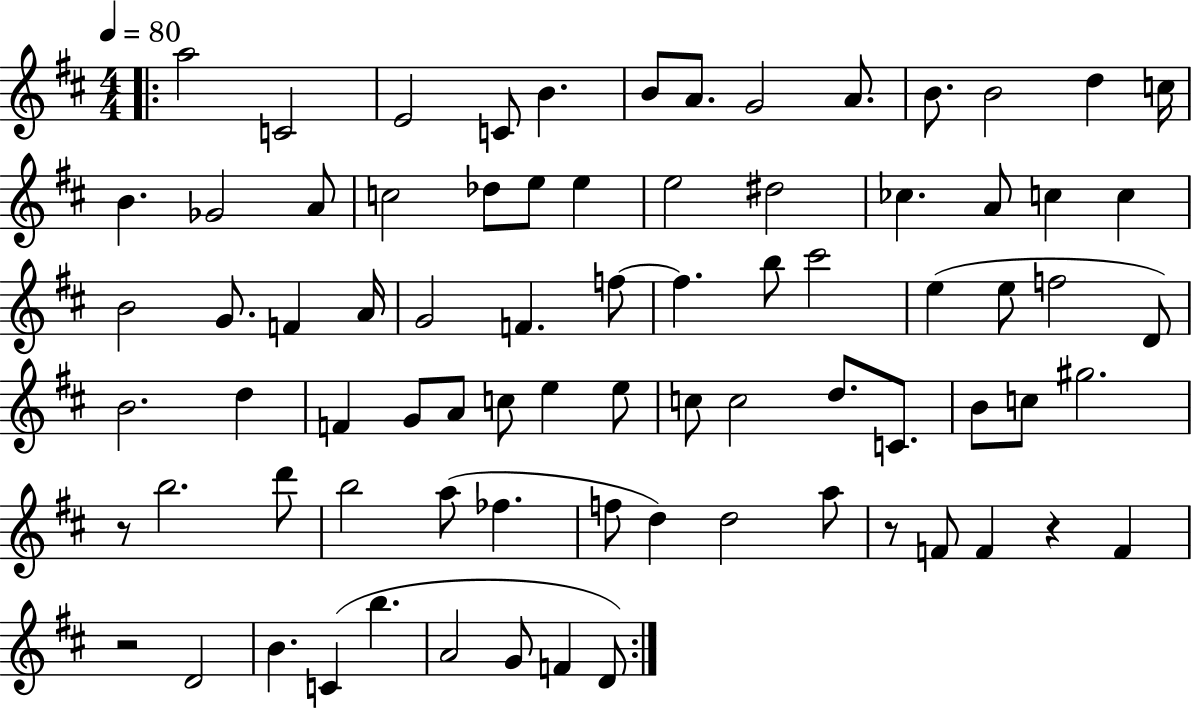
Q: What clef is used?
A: treble